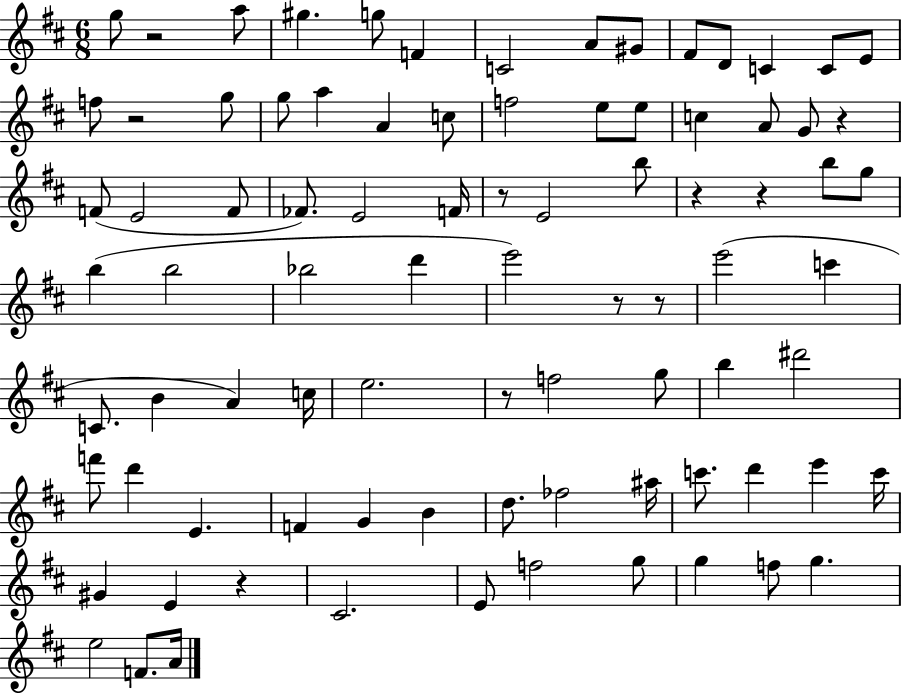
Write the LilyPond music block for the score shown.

{
  \clef treble
  \numericTimeSignature
  \time 6/8
  \key d \major
  g''8 r2 a''8 | gis''4. g''8 f'4 | c'2 a'8 gis'8 | fis'8 d'8 c'4 c'8 e'8 | \break f''8 r2 g''8 | g''8 a''4 a'4 c''8 | f''2 e''8 e''8 | c''4 a'8 g'8 r4 | \break f'8( e'2 f'8 | fes'8.) e'2 f'16 | r8 e'2 b''8 | r4 r4 b''8 g''8 | \break b''4( b''2 | bes''2 d'''4 | e'''2) r8 r8 | e'''2( c'''4 | \break c'8. b'4 a'4) c''16 | e''2. | r8 f''2 g''8 | b''4 dis'''2 | \break f'''8 d'''4 e'4. | f'4 g'4 b'4 | d''8. fes''2 ais''16 | c'''8. d'''4 e'''4 c'''16 | \break gis'4 e'4 r4 | cis'2. | e'8 f''2 g''8 | g''4 f''8 g''4. | \break e''2 f'8. a'16 | \bar "|."
}